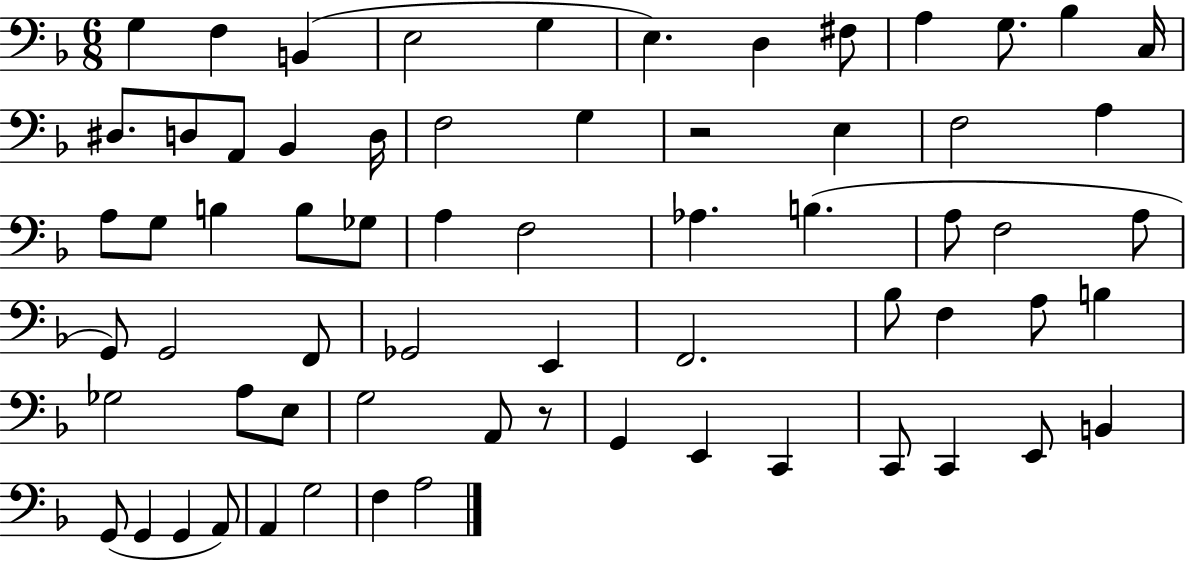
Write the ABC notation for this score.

X:1
T:
M:6/8
L:1/8
K:F clef=bass
G,2 F,2 (=B,,2 | E,4 G,2 | E,3) D,2 ^F, | A,2 G,3/2 B,2 C,/2 |
^D,3/2 =D, A,, B,,2 =D,/2 | F,4 G,2 | z4 E,2 | F,4 A,2 |
A, G, =B,2 =B, _G, | A,2 F,4 | _A,3 (=B,3 | A, F,4 A, |
G,,) G,,4 F,, | _G,,4 E,,2 | F,,6 | B, F,2 A, =B,2 |
_G,4 A, E, | G,4 A,, z | G,,2 E,,2 C,,2 | C,, C,,2 E,, =B,,2 |
(G,, G,,2 G,,2 A,,) | A,,2 G,4 | F,2 A,4 |]